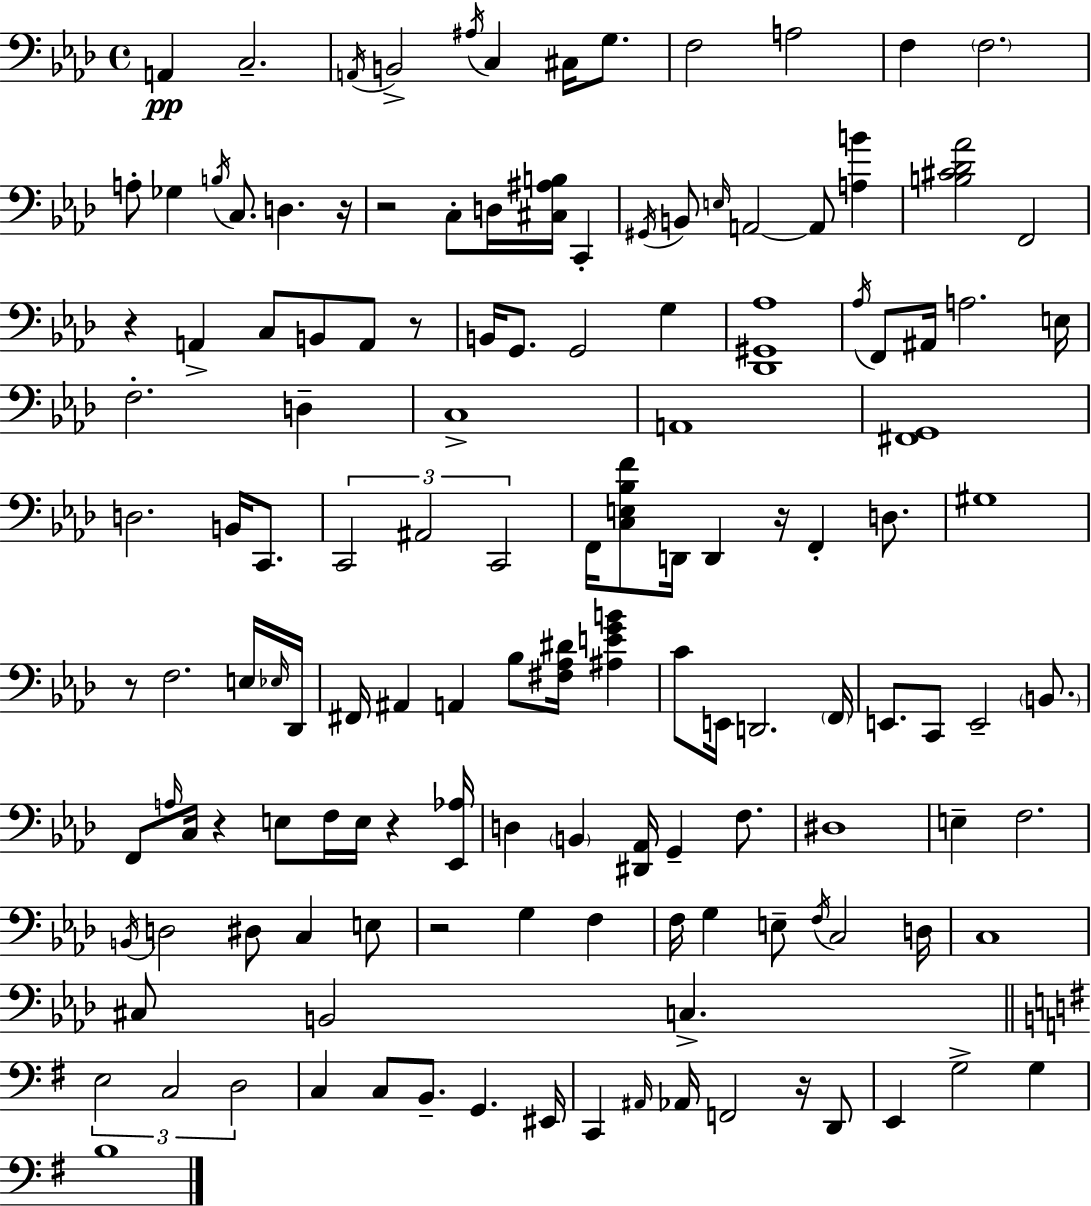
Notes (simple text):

A2/q C3/h. {A2/s} B2/h {A#3/s} C3/q C#3/s G3/e. F3/h A3/h F3/q F3/h. A3/e Gb3/q {B3/s} C3/e. D3/q. R/s R/h C3/e D3/s [C#3,A#3,B3]/s C2/q {G#2/s} B2/e {E3/s} A2/h A2/e [A3,B4]/q [B3,C#4,Db4,Ab4]/h F2/h R/q A2/q C3/e B2/e A2/e R/e B2/s G2/e. G2/h G3/q [Db2,G#2,Ab3]/w {Ab3/s} F2/e A#2/s A3/h. E3/s F3/h. D3/q C3/w A2/w [F#2,G2]/w D3/h. B2/s C2/e. 3(C2/h A#2/h C2/h) F2/s [C3,E3,Bb3,F4]/e D2/s D2/q R/s F2/q D3/e. G#3/w R/e F3/h. E3/s {Eb3/s} Db2/s F#2/s A#2/q A2/q Bb3/e [F#3,Ab3,D#4]/s [A#3,E4,G4,B4]/q C4/e E2/s D2/h. F2/s E2/e. C2/e E2/h B2/e. F2/e {A3/s} C3/s R/q E3/e F3/s E3/s R/q [Eb2,Ab3]/s D3/q B2/q [D#2,Ab2]/s G2/q F3/e. D#3/w E3/q F3/h. {B2/s} D3/h D#3/e C3/q E3/e R/h G3/q F3/q F3/s G3/q E3/e {F3/s} C3/h D3/s C3/w C#3/e B2/h C3/q. 3(E3/h C3/h D3/h) C3/q C3/e B2/e. G2/q. E#2/s C2/q {A#2/s} Ab2/s F2/h R/s D2/e E2/q G3/h G3/q B3/w